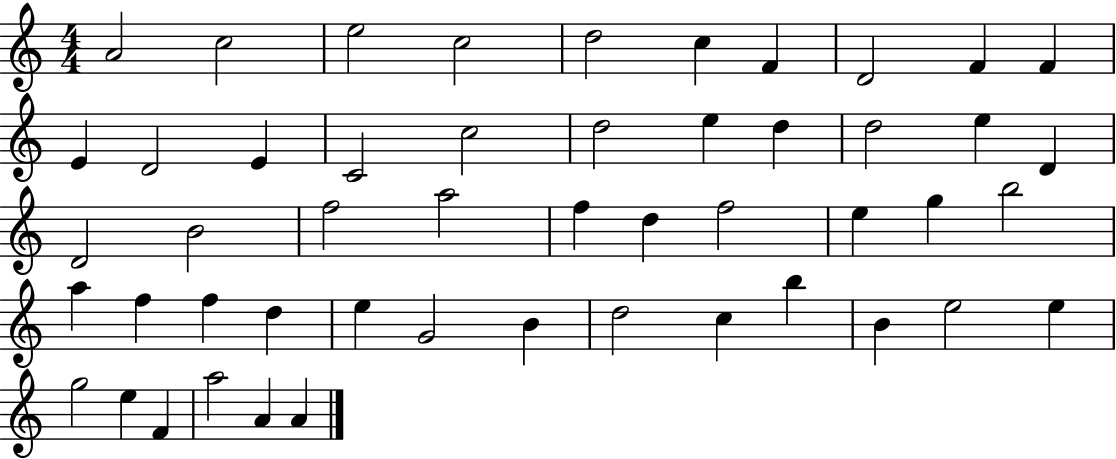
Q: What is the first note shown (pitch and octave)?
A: A4